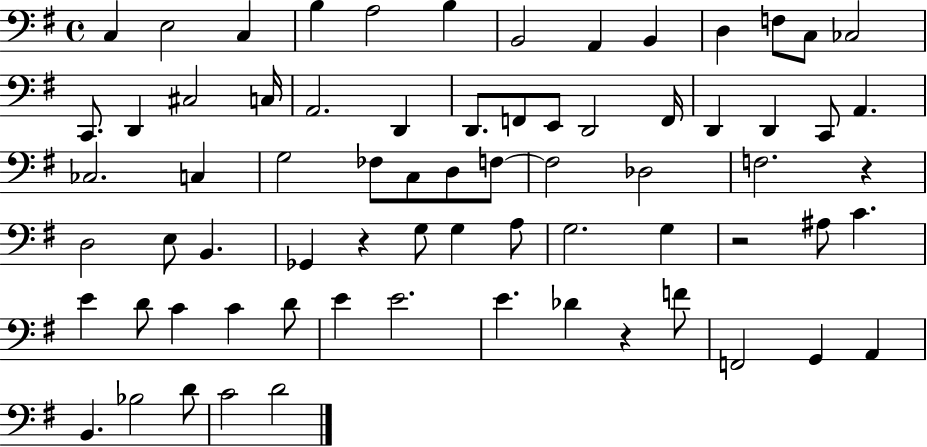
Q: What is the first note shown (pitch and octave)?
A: C3